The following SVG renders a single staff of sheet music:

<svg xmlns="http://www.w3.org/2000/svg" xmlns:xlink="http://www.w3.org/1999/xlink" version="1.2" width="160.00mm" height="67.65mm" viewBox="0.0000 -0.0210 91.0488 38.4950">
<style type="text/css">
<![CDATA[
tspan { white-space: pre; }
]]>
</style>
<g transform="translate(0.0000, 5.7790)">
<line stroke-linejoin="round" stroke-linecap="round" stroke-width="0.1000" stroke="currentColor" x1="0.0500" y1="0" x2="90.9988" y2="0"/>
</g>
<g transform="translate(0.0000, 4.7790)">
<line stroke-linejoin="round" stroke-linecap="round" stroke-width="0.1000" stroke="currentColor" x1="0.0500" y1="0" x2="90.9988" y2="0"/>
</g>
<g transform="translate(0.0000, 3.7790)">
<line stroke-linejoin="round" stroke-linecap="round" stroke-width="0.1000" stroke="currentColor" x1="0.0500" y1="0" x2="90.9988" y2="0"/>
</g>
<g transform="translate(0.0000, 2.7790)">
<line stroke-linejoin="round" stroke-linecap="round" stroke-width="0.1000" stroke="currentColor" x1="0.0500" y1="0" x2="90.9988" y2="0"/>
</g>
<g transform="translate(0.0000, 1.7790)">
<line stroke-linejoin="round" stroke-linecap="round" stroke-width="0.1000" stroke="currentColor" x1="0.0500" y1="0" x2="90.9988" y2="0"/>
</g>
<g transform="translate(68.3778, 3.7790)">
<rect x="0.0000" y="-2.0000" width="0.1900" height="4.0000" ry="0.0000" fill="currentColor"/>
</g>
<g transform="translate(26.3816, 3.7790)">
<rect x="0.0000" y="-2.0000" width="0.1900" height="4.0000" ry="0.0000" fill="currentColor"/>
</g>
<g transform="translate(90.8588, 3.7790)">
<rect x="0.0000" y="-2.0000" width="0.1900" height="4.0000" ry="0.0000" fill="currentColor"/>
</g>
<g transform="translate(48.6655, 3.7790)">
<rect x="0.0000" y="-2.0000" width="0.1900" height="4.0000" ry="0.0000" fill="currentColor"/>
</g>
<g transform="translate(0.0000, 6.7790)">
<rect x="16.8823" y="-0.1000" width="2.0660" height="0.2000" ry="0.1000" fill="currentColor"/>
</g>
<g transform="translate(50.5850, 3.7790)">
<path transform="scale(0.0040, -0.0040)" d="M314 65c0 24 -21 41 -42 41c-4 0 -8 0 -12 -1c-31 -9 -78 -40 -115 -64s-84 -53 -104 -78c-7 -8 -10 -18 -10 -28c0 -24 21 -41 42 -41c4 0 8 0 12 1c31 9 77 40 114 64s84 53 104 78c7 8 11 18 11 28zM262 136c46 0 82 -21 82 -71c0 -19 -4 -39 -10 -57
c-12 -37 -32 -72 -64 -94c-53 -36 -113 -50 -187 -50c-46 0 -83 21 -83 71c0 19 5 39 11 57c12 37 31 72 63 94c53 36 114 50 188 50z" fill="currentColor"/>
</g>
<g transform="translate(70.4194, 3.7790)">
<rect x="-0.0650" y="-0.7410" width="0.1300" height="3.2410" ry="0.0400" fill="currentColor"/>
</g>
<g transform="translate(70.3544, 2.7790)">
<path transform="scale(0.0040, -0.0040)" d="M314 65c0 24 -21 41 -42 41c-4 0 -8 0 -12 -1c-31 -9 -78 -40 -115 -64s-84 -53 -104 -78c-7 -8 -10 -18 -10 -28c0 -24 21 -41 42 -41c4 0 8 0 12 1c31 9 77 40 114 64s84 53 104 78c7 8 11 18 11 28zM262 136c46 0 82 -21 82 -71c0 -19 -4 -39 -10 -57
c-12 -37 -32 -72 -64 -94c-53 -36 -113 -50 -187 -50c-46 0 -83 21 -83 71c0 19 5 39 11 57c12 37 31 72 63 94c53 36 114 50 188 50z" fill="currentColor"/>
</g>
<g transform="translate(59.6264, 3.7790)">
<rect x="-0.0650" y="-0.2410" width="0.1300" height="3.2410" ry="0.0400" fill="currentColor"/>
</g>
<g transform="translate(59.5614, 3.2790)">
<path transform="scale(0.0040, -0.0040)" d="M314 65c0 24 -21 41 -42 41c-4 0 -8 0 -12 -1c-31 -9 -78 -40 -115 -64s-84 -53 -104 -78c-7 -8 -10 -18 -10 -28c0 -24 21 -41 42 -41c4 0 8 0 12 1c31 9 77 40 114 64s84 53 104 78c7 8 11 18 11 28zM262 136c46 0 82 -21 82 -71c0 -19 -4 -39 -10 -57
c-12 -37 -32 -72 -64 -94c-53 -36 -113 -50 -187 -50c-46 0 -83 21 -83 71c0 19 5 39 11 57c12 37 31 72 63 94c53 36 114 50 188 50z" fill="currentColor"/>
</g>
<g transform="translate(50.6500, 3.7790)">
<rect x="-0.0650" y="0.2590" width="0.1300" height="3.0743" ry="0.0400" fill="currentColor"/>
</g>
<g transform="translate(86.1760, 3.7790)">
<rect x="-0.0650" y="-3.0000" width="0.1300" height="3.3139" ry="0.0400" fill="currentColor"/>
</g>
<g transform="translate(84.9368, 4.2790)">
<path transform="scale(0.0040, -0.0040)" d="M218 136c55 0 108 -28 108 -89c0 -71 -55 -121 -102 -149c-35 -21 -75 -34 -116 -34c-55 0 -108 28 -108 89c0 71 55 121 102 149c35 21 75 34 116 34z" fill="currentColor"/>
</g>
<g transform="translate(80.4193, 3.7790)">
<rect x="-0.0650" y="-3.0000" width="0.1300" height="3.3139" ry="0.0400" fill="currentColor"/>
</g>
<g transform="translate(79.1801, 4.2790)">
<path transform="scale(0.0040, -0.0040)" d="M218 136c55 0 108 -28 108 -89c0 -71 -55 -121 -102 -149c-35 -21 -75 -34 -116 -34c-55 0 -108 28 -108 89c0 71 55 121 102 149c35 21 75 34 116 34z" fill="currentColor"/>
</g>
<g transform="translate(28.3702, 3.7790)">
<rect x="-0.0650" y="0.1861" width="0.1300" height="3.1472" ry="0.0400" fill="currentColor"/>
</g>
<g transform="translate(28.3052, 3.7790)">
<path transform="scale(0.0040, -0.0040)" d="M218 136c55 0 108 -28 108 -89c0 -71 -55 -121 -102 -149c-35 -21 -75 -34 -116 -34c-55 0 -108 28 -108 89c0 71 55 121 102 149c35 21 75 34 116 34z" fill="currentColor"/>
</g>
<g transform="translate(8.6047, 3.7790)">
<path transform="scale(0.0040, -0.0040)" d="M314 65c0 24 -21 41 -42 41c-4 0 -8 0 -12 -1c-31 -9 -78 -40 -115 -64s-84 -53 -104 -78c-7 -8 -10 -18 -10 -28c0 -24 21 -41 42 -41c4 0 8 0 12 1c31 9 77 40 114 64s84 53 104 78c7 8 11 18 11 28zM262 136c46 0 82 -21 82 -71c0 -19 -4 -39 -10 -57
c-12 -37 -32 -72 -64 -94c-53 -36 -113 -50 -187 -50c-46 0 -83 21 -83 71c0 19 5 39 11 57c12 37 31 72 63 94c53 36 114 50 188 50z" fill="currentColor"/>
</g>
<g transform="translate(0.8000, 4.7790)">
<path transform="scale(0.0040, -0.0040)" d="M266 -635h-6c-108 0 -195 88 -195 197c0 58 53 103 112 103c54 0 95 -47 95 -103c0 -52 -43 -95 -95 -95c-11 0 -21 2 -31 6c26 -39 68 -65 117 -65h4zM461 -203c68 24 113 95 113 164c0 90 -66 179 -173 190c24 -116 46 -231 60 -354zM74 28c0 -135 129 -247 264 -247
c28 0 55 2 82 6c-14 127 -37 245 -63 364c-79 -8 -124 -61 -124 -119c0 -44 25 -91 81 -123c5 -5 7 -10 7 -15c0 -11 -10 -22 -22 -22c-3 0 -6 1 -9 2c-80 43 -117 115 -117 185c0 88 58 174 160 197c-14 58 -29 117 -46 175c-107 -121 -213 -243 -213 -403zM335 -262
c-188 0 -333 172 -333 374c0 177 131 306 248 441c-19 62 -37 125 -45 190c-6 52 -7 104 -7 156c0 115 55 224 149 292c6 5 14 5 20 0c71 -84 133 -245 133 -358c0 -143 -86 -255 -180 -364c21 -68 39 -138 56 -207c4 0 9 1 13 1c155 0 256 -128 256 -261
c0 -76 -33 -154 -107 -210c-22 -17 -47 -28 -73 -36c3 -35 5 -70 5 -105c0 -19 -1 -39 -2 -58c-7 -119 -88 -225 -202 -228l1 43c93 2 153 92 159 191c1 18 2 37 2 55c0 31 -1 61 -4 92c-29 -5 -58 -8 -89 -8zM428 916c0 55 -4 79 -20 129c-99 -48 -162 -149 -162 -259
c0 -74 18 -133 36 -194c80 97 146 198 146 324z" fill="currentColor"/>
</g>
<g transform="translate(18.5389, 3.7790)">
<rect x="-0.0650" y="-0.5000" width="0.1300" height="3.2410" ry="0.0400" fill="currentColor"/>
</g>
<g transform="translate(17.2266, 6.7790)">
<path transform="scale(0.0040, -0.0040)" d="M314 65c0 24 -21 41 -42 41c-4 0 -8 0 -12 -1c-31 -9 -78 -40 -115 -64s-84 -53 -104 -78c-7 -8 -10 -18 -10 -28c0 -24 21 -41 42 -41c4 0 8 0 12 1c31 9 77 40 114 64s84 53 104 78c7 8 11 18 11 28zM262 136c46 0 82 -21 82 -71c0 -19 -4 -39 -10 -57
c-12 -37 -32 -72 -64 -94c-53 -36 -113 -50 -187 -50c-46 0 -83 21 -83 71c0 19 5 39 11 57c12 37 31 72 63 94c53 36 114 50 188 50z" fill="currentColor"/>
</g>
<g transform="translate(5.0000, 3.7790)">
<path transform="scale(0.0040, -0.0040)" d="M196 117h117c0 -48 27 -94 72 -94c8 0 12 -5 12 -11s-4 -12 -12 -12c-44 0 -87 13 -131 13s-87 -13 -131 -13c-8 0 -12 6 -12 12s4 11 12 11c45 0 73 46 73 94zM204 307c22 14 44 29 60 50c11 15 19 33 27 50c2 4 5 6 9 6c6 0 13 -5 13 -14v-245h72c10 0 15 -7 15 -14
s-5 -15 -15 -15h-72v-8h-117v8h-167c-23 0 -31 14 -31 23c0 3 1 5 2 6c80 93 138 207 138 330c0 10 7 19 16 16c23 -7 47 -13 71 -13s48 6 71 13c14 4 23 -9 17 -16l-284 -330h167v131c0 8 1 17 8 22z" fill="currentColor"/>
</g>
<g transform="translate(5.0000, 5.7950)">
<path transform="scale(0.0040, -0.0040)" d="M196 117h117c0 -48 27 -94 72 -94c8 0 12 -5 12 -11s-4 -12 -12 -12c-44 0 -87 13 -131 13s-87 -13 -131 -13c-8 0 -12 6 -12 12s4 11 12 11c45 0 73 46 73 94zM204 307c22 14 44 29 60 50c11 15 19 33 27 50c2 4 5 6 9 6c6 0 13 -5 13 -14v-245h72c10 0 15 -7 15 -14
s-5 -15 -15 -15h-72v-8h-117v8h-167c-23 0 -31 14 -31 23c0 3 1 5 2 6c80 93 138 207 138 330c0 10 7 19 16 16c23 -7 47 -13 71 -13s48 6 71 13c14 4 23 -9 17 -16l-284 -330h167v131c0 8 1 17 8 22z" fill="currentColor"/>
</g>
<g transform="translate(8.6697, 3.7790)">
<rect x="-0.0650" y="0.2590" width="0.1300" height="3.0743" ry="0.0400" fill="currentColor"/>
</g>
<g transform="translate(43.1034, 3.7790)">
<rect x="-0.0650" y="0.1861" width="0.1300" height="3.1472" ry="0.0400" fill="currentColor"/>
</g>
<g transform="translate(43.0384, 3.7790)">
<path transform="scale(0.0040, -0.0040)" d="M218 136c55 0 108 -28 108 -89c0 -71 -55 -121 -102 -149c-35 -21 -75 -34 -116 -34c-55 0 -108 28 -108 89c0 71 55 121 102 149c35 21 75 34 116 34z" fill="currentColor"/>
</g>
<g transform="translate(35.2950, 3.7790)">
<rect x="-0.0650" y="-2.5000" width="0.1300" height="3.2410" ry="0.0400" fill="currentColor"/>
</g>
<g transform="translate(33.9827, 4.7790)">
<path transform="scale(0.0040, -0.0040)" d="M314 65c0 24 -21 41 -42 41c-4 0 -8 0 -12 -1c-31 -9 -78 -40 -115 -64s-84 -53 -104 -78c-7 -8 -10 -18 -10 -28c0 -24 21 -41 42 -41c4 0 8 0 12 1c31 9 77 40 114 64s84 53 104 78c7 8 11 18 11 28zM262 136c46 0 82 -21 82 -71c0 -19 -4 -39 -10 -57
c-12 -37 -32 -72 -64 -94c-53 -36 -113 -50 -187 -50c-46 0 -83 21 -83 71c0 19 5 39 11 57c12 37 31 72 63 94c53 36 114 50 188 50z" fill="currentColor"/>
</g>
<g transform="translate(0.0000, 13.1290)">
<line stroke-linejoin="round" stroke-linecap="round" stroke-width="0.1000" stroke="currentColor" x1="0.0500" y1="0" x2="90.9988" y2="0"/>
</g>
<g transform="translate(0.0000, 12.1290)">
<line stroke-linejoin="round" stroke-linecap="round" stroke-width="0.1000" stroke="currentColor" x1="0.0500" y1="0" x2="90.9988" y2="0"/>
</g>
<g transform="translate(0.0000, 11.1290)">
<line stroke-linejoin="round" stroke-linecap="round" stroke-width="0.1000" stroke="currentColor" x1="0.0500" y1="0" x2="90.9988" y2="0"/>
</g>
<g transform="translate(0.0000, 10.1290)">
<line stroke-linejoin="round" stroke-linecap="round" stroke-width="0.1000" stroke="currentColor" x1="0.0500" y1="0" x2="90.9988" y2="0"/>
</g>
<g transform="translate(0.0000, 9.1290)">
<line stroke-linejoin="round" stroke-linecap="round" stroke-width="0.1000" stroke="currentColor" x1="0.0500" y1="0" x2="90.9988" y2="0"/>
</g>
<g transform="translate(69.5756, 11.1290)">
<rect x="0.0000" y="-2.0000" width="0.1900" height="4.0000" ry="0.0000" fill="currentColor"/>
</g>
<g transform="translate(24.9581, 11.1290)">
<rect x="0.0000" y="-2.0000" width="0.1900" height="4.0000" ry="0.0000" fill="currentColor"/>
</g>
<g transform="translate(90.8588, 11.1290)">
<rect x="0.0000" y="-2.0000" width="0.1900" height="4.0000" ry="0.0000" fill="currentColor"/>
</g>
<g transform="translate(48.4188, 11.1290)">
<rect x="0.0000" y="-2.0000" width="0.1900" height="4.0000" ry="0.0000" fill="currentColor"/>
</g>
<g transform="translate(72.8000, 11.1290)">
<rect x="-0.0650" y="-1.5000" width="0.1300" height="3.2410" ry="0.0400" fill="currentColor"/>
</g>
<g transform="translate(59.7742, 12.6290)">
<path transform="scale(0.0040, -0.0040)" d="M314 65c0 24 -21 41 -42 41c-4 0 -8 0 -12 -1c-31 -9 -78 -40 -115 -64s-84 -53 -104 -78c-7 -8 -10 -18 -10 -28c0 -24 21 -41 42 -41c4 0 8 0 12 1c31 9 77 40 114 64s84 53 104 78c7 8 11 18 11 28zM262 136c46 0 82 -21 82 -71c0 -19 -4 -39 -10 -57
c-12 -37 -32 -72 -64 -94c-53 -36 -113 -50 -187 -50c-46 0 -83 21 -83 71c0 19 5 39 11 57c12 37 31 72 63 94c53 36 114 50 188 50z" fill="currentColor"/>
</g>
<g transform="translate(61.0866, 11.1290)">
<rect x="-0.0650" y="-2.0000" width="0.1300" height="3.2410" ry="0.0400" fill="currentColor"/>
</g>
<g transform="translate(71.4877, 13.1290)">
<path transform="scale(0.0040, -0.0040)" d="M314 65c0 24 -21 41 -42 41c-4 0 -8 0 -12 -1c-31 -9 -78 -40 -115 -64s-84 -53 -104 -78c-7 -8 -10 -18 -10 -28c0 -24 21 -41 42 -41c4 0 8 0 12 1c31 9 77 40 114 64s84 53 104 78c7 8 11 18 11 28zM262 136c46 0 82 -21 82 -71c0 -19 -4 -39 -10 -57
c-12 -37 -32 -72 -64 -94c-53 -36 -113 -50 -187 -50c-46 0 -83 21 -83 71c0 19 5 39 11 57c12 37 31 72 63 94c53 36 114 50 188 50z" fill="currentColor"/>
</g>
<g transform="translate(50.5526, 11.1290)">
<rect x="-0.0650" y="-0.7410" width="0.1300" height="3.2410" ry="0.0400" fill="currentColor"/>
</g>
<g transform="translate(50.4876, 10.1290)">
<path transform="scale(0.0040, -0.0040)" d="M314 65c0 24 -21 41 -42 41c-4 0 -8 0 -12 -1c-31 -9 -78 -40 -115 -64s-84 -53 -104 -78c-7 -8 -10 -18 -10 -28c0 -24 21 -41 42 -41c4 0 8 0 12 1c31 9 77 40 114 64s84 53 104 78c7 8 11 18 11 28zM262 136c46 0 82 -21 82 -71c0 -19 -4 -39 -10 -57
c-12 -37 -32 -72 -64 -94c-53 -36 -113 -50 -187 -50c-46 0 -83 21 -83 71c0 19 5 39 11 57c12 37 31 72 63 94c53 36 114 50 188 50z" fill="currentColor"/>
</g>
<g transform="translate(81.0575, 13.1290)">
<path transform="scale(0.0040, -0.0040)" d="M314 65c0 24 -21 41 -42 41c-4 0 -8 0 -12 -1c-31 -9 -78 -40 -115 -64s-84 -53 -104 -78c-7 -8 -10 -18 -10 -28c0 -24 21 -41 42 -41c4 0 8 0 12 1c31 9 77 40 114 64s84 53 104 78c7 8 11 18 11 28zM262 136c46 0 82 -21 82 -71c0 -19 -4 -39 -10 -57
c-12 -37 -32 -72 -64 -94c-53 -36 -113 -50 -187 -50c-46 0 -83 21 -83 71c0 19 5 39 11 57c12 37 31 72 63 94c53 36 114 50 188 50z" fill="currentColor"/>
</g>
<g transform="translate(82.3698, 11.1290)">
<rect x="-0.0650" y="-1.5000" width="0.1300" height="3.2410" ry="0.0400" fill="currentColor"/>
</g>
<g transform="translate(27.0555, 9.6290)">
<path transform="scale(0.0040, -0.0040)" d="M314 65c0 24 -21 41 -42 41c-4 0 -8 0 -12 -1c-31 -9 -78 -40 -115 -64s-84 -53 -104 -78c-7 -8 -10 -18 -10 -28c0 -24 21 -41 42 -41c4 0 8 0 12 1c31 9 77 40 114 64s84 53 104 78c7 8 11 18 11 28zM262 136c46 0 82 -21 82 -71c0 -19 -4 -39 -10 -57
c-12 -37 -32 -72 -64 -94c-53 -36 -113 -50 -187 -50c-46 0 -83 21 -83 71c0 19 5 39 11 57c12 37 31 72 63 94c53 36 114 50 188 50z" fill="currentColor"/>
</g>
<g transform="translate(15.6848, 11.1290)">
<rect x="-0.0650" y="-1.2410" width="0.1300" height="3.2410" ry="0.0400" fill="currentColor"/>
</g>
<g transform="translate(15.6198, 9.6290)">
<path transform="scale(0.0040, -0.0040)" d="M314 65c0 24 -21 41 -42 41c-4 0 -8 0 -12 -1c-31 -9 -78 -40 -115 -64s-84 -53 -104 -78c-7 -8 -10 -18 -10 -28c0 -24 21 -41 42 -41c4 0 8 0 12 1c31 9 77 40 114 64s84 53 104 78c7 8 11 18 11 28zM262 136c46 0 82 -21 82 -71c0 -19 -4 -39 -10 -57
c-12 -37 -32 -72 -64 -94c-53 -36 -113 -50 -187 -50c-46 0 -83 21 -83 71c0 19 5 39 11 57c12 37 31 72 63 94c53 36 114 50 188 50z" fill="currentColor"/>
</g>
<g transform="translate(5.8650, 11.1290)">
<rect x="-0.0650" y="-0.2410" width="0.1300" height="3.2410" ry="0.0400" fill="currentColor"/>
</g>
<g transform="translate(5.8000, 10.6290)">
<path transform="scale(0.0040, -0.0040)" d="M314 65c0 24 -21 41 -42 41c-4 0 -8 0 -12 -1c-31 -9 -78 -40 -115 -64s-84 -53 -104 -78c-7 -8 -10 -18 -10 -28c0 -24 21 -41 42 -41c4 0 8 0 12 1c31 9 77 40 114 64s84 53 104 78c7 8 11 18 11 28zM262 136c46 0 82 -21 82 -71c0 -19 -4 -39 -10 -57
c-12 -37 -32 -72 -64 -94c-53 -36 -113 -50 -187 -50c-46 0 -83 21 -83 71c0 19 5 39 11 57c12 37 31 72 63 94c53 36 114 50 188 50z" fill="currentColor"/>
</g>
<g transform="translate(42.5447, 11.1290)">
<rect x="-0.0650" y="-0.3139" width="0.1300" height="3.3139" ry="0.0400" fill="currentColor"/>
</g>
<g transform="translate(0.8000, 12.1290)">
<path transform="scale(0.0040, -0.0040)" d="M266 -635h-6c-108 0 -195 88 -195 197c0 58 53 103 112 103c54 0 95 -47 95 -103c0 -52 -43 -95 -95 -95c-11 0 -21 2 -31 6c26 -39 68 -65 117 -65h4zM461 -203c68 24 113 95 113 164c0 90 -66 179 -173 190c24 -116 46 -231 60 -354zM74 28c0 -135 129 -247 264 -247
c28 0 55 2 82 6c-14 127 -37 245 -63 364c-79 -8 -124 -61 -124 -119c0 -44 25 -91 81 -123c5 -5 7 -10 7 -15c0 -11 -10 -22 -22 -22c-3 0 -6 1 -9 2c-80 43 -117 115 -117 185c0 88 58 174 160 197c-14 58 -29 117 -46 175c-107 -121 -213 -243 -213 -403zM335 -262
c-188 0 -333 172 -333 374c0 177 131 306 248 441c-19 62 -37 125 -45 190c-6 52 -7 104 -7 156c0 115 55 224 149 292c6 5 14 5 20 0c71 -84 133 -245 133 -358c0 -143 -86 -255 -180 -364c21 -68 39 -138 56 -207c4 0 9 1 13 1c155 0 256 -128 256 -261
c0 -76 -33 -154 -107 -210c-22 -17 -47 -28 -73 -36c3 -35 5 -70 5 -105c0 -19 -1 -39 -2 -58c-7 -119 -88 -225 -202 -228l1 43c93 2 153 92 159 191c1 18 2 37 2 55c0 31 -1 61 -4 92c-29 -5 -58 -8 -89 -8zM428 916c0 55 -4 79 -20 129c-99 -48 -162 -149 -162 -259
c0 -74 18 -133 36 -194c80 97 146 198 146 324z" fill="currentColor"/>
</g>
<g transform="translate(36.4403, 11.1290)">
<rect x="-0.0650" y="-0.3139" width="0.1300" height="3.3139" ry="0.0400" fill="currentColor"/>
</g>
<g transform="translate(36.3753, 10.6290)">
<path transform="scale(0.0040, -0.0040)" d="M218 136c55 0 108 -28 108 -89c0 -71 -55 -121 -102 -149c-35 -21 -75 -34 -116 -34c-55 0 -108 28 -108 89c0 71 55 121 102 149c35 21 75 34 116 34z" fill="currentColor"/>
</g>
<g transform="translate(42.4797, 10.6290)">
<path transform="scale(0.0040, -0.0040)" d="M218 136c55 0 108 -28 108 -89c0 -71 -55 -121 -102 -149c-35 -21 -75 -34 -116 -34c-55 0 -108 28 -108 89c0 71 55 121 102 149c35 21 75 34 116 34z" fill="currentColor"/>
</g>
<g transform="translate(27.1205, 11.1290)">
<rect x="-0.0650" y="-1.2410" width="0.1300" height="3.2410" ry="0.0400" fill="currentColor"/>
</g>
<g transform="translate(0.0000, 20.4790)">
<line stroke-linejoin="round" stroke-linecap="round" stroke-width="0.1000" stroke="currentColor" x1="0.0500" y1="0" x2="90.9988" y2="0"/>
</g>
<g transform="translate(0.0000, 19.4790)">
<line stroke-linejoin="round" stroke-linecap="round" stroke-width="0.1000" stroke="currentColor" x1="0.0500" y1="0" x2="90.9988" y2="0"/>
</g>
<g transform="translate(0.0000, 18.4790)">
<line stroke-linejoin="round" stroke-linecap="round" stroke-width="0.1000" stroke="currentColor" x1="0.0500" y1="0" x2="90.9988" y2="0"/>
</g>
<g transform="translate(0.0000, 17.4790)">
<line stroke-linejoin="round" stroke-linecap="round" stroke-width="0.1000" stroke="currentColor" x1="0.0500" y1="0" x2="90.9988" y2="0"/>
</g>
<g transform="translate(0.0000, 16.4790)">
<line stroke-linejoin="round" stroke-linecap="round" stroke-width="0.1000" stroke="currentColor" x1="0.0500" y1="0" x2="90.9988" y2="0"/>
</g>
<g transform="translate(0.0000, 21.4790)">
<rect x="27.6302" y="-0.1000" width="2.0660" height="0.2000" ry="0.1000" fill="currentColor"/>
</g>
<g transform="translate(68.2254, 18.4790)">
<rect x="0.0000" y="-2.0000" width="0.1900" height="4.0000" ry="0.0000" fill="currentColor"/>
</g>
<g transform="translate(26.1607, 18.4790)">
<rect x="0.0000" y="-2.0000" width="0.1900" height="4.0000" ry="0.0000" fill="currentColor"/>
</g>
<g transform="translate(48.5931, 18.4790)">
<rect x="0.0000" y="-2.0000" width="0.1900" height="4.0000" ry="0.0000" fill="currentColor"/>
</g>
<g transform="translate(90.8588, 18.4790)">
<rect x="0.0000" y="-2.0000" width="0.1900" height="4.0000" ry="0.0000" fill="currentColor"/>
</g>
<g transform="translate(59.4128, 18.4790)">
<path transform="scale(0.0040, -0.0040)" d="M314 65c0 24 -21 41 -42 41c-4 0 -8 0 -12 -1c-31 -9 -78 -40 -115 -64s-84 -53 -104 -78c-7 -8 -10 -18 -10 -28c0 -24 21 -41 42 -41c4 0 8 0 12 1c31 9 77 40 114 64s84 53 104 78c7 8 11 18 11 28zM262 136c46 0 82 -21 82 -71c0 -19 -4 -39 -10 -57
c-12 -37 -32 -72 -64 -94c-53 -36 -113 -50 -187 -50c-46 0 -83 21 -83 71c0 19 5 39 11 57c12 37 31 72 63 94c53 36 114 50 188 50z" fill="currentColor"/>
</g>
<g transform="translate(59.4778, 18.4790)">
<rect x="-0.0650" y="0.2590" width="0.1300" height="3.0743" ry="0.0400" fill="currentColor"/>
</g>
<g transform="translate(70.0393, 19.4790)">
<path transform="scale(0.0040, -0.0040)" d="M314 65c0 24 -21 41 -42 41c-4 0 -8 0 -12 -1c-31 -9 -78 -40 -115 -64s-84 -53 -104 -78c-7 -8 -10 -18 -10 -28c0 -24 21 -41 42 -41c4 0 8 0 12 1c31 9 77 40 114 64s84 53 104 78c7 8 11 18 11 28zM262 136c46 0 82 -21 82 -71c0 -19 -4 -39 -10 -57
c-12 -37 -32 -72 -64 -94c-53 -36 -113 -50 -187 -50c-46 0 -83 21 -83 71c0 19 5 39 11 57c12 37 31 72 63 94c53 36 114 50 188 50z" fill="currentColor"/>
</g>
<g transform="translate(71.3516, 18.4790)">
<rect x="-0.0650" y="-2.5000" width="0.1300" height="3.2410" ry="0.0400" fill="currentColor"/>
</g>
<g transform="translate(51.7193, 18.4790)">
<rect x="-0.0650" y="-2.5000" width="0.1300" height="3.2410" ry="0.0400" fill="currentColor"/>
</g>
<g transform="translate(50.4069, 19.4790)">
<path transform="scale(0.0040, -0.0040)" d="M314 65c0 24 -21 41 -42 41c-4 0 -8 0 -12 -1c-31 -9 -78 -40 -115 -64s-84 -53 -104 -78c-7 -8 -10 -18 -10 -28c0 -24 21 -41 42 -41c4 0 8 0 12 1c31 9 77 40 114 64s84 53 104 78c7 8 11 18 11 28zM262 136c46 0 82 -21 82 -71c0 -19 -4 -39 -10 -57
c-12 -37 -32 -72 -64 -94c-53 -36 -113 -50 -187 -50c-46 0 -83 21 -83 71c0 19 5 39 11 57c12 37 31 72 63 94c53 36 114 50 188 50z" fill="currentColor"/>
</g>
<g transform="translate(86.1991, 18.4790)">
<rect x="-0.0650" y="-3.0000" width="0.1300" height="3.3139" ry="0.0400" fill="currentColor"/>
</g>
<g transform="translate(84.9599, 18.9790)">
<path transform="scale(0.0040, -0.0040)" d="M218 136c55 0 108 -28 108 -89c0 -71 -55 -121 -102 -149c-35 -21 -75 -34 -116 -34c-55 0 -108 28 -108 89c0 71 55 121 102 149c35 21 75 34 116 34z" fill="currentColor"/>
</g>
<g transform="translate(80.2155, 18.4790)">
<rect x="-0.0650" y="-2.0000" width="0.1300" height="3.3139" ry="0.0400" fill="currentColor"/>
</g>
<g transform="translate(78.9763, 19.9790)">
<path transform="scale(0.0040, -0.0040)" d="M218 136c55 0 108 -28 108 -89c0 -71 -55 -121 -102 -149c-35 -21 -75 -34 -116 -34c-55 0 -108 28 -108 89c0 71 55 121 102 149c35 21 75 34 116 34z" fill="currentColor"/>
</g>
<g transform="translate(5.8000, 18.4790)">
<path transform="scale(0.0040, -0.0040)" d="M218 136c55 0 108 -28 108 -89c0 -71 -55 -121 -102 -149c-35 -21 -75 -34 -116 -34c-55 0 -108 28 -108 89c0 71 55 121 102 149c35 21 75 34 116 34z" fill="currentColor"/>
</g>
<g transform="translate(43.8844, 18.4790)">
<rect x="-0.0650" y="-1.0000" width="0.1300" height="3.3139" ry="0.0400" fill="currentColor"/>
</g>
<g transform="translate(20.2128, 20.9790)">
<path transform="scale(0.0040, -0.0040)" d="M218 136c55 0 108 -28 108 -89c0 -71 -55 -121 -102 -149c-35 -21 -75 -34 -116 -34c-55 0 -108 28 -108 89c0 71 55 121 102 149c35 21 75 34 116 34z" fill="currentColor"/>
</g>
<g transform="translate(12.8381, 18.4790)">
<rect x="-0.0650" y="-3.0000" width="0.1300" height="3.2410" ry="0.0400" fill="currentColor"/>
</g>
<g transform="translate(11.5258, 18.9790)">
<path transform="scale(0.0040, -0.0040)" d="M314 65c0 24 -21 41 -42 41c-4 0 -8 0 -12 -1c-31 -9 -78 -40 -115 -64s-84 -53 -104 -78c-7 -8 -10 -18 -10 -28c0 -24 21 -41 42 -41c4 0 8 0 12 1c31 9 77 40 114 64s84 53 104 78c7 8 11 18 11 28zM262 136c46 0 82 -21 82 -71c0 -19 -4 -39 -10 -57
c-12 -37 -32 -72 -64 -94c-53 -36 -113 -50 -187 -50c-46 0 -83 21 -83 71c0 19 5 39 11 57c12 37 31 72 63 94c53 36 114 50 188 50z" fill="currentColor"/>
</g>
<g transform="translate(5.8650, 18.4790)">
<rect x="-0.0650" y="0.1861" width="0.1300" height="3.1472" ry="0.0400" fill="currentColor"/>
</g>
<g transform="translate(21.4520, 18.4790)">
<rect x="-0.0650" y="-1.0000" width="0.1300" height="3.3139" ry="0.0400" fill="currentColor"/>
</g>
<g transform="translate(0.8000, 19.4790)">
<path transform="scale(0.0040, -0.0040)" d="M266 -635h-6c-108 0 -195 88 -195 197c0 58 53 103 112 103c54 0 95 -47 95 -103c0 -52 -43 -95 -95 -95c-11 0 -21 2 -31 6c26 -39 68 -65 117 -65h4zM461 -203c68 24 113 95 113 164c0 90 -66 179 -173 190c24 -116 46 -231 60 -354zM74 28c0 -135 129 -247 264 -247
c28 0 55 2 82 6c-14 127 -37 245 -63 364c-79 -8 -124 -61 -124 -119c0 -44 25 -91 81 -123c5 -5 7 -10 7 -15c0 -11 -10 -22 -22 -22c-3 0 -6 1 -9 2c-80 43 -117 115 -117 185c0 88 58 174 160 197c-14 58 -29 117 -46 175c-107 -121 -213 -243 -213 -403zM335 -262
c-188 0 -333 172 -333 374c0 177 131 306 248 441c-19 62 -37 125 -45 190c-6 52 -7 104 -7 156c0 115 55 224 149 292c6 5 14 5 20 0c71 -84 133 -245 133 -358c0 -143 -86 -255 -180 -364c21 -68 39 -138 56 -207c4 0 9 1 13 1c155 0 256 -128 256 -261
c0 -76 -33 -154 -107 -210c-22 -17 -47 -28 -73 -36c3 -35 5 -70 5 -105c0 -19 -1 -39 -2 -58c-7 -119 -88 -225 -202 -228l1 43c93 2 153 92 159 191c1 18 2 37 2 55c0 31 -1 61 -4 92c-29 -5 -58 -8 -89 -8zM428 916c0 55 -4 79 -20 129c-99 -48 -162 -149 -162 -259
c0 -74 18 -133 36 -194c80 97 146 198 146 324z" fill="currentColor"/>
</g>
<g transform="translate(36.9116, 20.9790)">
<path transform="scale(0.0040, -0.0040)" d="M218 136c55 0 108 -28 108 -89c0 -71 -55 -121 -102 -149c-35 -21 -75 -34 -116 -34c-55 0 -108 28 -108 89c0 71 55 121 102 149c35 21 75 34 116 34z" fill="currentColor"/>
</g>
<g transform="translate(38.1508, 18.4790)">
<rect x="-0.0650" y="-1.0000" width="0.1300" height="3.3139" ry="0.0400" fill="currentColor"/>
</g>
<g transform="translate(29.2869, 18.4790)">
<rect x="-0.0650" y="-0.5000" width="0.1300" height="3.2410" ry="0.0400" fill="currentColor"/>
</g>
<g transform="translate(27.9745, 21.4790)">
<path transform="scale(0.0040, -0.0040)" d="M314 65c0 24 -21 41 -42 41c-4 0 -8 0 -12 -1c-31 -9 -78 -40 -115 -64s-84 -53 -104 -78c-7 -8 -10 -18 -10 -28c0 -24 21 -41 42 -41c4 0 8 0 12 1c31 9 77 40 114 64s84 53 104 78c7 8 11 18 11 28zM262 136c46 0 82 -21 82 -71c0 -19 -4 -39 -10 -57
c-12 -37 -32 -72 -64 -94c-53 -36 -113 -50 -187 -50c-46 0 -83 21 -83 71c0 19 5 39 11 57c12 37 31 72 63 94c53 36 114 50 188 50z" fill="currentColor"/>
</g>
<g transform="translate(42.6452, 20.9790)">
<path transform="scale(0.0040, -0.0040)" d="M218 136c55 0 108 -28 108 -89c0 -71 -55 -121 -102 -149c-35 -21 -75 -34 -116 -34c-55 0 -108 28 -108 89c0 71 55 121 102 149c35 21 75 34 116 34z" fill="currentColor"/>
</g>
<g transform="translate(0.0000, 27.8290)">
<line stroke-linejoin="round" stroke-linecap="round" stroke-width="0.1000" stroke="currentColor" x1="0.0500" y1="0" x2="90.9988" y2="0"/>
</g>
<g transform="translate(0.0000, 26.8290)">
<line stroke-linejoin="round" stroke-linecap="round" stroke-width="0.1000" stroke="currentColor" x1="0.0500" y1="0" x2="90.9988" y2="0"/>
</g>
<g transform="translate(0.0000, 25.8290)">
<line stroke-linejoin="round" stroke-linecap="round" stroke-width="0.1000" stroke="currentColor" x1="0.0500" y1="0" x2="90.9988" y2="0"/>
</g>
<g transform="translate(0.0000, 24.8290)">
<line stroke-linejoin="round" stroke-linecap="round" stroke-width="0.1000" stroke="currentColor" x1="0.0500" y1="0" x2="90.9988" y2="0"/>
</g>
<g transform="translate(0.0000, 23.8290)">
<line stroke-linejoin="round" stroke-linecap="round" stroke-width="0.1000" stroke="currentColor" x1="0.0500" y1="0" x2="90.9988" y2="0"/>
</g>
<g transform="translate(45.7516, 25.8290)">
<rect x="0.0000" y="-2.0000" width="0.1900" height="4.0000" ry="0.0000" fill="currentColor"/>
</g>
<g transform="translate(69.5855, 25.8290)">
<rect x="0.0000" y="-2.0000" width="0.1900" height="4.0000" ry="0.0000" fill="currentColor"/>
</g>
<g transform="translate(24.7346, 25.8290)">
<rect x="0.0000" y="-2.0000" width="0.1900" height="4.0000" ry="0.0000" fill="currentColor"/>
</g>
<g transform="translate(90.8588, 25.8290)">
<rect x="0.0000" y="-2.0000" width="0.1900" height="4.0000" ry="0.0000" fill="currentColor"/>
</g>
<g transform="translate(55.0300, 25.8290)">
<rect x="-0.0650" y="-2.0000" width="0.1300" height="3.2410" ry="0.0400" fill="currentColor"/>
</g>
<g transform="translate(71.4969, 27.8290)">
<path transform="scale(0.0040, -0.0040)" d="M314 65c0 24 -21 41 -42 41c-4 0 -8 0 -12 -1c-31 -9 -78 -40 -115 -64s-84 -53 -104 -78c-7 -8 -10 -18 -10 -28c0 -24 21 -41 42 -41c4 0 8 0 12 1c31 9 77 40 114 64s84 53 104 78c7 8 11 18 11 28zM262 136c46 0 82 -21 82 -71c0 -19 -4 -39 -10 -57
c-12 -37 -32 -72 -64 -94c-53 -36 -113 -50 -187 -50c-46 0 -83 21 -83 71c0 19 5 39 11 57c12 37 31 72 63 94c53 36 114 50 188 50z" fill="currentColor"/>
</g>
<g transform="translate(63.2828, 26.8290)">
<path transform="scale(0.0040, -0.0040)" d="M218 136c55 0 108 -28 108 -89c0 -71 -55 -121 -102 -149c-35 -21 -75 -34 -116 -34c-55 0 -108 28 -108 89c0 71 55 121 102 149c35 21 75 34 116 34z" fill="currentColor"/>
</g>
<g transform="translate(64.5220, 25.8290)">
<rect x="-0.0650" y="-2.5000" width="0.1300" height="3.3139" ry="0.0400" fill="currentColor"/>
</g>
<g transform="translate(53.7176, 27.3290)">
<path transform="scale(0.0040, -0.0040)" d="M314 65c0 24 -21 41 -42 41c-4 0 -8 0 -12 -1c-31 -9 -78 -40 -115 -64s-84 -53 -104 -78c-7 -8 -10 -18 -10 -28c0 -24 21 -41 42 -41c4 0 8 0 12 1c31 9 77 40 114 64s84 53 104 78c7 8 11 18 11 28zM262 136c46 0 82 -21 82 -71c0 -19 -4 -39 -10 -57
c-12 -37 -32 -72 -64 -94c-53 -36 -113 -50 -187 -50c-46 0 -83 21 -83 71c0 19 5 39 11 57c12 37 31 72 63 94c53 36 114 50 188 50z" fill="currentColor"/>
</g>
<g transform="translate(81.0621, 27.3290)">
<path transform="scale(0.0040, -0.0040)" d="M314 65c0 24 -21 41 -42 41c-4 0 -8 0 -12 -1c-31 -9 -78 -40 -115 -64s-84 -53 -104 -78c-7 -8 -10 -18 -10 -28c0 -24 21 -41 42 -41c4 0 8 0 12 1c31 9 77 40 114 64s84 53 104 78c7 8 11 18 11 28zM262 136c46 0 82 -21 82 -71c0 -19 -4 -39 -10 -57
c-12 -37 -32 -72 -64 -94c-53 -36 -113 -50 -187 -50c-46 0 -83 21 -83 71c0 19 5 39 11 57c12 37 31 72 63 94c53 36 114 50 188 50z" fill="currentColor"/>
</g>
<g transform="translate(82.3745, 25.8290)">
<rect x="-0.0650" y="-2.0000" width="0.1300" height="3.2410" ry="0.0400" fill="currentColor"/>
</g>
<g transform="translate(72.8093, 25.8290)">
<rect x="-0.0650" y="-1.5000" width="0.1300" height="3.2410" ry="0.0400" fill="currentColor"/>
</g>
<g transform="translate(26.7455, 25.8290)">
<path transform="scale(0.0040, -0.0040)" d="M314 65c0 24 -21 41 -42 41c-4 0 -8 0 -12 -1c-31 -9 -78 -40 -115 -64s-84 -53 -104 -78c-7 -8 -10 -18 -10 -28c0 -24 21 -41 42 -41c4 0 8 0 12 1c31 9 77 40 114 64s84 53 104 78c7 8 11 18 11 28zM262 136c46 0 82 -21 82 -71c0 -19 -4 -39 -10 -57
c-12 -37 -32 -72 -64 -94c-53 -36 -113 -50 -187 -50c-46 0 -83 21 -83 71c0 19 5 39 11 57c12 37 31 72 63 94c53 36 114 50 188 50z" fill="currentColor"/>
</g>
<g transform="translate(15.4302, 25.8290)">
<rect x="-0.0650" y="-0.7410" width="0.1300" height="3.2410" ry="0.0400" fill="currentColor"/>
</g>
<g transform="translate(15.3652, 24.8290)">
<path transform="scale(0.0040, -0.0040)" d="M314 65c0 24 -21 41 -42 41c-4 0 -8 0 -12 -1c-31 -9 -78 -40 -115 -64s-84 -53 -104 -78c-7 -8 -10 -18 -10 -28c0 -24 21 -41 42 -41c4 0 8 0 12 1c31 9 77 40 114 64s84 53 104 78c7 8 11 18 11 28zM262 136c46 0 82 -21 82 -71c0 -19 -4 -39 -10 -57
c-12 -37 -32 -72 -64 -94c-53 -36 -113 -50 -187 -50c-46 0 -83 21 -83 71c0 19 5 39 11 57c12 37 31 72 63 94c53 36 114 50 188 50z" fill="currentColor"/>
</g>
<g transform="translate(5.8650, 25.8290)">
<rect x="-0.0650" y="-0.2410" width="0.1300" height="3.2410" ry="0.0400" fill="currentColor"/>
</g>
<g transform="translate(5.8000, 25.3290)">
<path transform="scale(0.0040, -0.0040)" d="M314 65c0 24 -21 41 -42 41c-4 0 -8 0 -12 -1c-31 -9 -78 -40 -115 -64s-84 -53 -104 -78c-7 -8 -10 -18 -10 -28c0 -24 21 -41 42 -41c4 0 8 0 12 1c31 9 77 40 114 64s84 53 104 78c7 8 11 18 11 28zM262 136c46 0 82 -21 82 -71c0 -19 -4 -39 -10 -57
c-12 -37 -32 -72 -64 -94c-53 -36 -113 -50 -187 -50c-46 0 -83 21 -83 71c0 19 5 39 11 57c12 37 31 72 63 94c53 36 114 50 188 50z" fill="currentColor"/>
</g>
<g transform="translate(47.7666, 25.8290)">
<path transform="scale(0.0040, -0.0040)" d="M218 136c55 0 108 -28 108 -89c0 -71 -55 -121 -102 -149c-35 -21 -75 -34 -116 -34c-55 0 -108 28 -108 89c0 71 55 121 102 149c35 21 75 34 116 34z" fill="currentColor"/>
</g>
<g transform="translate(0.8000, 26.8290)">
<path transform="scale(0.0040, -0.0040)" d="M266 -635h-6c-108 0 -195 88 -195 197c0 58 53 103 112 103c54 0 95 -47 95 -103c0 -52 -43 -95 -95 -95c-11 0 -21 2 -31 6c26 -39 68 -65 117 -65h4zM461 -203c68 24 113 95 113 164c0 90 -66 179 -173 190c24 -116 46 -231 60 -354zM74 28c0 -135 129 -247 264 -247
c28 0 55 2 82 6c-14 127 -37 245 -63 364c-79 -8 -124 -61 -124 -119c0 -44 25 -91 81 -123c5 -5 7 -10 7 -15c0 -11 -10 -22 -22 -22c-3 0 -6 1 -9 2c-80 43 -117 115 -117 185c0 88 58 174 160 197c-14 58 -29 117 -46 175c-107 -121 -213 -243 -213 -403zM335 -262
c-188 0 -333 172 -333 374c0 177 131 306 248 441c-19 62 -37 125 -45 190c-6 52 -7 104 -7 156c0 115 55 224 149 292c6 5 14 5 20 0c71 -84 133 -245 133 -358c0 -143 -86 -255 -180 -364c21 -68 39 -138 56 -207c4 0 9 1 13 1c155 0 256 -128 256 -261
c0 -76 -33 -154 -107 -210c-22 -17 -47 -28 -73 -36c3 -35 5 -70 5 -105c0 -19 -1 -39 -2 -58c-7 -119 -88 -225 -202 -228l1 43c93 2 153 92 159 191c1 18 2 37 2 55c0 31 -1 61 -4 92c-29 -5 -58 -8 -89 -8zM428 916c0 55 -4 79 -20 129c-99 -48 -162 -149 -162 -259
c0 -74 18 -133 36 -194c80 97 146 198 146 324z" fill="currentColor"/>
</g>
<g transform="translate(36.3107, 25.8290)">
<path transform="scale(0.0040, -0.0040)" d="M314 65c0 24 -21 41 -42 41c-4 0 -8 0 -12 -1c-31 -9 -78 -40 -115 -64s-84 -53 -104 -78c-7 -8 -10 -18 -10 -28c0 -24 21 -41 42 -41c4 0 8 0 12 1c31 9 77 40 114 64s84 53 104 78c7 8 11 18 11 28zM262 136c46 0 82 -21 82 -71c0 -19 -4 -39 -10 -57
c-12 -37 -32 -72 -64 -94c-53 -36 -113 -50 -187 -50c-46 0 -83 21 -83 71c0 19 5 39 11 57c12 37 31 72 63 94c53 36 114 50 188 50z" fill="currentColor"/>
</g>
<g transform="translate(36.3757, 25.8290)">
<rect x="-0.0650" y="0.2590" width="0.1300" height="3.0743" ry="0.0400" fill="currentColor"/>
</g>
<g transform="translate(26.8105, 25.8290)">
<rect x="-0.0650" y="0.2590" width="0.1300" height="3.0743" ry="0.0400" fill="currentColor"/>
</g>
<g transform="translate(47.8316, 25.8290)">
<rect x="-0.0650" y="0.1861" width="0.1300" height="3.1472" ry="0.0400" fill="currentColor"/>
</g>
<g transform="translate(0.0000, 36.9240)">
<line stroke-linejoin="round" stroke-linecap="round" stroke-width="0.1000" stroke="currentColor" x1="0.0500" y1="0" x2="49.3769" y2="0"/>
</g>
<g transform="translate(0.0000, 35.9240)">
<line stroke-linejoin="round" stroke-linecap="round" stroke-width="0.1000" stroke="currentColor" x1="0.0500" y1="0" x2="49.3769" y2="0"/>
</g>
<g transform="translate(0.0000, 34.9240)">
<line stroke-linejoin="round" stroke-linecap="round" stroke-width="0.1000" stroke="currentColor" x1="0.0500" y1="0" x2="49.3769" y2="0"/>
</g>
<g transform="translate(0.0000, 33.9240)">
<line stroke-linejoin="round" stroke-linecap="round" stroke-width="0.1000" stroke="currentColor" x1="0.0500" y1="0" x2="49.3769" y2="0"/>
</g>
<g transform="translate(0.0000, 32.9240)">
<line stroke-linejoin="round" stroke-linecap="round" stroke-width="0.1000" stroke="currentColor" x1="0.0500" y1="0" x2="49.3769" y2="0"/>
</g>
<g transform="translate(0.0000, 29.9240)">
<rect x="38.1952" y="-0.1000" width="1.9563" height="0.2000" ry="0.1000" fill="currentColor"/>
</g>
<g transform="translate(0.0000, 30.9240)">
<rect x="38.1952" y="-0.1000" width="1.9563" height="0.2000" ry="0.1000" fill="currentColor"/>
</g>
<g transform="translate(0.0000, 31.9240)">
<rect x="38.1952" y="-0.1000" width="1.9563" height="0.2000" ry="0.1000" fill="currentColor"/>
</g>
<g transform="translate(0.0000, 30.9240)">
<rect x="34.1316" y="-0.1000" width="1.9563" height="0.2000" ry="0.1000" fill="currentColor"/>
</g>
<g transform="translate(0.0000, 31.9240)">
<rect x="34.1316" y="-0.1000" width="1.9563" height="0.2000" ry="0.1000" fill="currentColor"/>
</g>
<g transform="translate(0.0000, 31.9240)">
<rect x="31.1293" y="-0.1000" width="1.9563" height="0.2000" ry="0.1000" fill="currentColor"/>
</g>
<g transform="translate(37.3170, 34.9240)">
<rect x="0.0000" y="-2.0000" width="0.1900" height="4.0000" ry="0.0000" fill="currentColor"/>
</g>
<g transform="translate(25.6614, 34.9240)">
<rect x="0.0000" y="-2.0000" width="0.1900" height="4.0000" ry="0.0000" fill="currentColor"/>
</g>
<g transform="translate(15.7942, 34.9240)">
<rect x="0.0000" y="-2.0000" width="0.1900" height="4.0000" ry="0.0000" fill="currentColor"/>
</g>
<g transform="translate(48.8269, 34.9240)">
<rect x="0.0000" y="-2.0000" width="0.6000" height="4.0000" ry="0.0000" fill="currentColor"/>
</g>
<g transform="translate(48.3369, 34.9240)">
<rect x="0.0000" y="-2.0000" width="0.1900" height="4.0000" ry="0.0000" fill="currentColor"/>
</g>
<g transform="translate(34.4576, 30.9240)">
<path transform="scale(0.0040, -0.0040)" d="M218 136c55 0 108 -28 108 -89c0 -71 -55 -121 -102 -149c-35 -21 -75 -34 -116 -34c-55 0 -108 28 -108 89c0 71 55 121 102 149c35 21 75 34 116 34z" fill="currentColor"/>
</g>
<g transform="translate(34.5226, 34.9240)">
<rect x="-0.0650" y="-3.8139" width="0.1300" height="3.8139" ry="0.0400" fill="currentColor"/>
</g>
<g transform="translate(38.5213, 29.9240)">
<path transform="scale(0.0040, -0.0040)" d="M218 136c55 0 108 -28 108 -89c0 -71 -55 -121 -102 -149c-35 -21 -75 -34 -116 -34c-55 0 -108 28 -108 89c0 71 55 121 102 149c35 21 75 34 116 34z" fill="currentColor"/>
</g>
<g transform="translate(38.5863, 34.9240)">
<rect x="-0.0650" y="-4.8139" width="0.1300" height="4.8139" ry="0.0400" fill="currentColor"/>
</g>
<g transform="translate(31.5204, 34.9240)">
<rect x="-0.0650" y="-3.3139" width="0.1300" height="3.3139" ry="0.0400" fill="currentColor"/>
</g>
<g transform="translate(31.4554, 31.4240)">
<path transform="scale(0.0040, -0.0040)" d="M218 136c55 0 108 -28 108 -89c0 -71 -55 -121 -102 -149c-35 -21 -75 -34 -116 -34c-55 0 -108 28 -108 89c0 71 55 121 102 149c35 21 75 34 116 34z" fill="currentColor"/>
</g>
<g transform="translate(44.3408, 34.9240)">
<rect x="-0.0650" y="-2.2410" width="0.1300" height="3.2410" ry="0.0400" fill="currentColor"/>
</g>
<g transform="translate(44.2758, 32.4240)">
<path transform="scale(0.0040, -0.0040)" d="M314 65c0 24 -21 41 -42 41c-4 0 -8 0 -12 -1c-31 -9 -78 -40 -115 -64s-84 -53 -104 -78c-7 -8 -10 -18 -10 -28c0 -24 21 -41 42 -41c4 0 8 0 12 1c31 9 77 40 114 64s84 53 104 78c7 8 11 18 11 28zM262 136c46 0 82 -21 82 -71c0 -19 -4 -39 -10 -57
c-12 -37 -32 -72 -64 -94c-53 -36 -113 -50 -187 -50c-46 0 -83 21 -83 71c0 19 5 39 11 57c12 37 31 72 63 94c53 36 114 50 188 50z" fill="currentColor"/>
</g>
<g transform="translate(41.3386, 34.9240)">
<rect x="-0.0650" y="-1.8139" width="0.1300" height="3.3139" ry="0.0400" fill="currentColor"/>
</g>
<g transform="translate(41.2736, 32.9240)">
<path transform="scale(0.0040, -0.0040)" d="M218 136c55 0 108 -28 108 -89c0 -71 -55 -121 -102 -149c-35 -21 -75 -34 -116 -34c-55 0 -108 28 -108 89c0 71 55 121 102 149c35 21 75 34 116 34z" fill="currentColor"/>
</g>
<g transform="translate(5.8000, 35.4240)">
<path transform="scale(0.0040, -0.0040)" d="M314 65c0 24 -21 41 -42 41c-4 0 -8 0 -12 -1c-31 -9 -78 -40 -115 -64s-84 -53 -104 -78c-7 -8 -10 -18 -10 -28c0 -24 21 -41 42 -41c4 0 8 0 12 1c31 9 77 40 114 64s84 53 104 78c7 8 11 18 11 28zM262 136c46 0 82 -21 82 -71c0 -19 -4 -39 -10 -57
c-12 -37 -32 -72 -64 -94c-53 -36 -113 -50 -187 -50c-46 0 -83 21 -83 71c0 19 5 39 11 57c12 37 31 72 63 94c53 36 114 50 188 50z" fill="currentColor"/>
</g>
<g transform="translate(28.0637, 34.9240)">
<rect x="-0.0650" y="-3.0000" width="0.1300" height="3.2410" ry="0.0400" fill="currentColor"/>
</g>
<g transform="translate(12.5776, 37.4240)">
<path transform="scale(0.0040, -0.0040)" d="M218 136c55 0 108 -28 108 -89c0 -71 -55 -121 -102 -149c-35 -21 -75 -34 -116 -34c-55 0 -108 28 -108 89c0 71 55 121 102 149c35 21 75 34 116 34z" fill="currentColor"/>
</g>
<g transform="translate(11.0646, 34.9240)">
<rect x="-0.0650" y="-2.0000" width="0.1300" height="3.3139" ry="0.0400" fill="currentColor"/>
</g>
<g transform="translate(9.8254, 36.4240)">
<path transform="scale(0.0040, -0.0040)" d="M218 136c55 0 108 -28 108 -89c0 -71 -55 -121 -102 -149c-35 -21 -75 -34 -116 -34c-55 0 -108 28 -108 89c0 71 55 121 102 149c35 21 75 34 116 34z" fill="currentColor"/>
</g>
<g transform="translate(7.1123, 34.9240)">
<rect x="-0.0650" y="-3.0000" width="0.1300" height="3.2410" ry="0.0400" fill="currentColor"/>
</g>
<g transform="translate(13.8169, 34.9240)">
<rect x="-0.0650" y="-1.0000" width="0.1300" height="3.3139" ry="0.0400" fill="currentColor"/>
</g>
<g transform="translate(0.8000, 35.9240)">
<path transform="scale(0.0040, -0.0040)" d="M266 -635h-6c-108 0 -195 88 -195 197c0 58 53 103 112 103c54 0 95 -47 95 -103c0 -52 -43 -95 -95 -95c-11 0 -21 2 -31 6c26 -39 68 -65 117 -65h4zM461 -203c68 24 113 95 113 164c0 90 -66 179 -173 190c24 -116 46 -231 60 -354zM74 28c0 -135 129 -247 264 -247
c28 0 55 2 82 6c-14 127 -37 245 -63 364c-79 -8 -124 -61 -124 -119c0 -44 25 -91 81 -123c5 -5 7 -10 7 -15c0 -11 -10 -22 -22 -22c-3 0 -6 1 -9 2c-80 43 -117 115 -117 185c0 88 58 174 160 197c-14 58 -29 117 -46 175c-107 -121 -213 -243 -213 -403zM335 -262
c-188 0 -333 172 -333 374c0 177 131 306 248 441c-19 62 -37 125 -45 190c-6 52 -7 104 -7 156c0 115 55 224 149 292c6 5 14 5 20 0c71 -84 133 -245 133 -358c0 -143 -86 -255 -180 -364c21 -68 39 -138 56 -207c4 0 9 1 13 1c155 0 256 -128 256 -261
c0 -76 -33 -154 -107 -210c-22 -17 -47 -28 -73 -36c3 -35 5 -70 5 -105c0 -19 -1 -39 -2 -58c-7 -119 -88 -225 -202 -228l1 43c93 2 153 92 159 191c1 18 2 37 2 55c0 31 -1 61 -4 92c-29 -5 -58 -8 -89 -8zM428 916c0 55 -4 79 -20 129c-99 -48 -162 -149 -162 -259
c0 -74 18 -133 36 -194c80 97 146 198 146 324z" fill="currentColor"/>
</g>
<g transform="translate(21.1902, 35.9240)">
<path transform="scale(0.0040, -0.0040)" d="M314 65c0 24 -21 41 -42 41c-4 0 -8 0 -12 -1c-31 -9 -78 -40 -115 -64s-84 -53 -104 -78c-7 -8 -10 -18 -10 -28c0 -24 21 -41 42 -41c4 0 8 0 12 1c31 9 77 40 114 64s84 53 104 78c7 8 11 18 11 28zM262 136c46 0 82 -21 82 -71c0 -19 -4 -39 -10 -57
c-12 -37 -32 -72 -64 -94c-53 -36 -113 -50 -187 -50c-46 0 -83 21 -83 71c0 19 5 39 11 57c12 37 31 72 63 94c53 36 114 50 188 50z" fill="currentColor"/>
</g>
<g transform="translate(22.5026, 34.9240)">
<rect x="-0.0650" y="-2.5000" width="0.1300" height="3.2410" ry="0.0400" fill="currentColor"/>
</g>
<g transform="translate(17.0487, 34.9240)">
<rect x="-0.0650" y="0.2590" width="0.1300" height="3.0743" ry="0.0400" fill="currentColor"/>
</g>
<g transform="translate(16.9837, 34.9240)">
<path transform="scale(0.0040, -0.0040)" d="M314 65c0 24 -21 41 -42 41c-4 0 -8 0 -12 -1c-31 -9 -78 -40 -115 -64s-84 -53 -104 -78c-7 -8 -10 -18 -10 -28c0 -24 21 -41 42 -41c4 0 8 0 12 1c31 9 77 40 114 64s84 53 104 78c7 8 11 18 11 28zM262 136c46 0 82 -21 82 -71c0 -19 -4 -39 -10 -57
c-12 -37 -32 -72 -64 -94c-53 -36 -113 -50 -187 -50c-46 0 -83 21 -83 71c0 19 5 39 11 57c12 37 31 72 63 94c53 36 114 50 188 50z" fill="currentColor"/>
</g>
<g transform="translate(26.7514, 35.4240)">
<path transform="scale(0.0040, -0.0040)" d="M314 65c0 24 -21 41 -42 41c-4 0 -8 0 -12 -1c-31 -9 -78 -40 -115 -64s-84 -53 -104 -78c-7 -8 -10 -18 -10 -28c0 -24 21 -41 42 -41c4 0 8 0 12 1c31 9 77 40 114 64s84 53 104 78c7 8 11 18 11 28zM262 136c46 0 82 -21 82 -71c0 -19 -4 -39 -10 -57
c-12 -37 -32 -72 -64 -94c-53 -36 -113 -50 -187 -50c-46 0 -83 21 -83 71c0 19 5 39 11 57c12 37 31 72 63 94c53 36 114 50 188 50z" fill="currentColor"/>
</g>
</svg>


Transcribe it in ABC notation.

X:1
T:
M:4/4
L:1/8
K:C
B4 C4 | B2 G4 B2 | B4 c4 | d4 A2 A2 |
c4 e4 | e4 c2 c2 | d4 F4 | E4 E4 |
B2 A4 D2 | C4 D2 D2 | G4 B4 | G4 F2 A2 |
c4 d4 | B4 B4 | B2 F4 G2 | E4 F4 |
A4 F2 D2 | B4 G4 | A4 b2 c'2 | e'2 f2 g4 |]